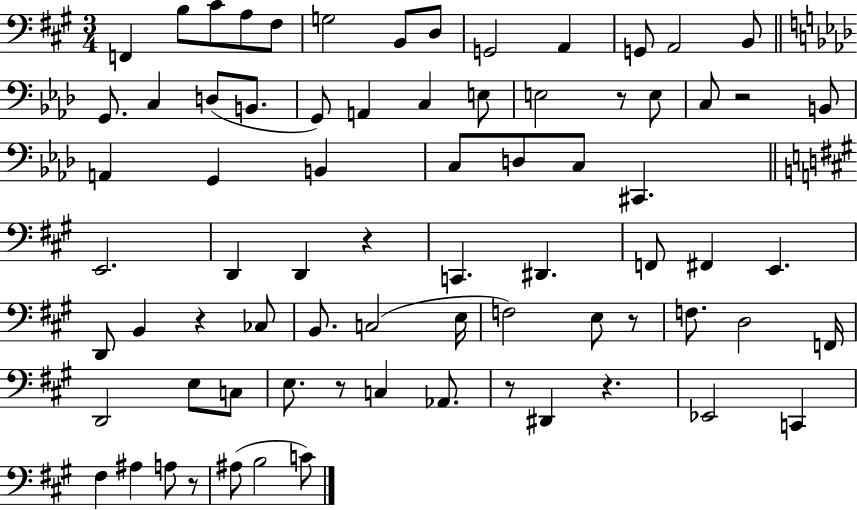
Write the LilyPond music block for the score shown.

{
  \clef bass
  \numericTimeSignature
  \time 3/4
  \key a \major
  f,4 b8 cis'8 a8 fis8 | g2 b,8 d8 | g,2 a,4 | g,8 a,2 b,8 | \break \bar "||" \break \key f \minor g,8. c4 d8( b,8. | g,8) a,4 c4 e8 | e2 r8 e8 | c8 r2 b,8 | \break a,4 g,4 b,4 | c8 d8 c8 cis,4. | \bar "||" \break \key a \major e,2. | d,4 d,4 r4 | c,4. dis,4. | f,8 fis,4 e,4. | \break d,8 b,4 r4 ces8 | b,8. c2( e16 | f2) e8 r8 | f8. d2 f,16 | \break d,2 e8 c8 | e8. r8 c4 aes,8. | r8 dis,4 r4. | ees,2 c,4 | \break fis4 ais4 a8 r8 | ais8( b2 c'8) | \bar "|."
}